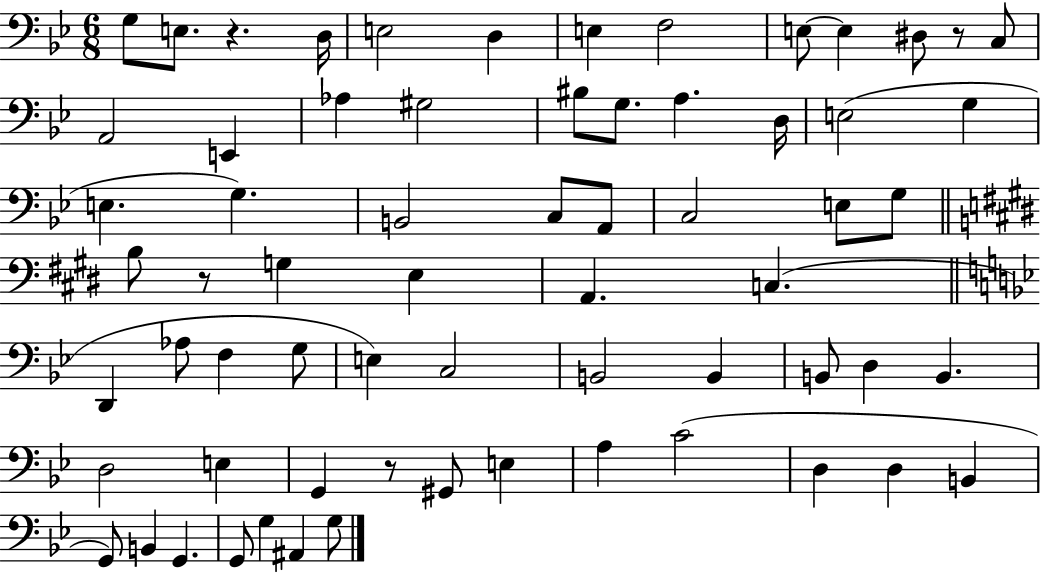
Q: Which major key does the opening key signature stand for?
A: Bb major